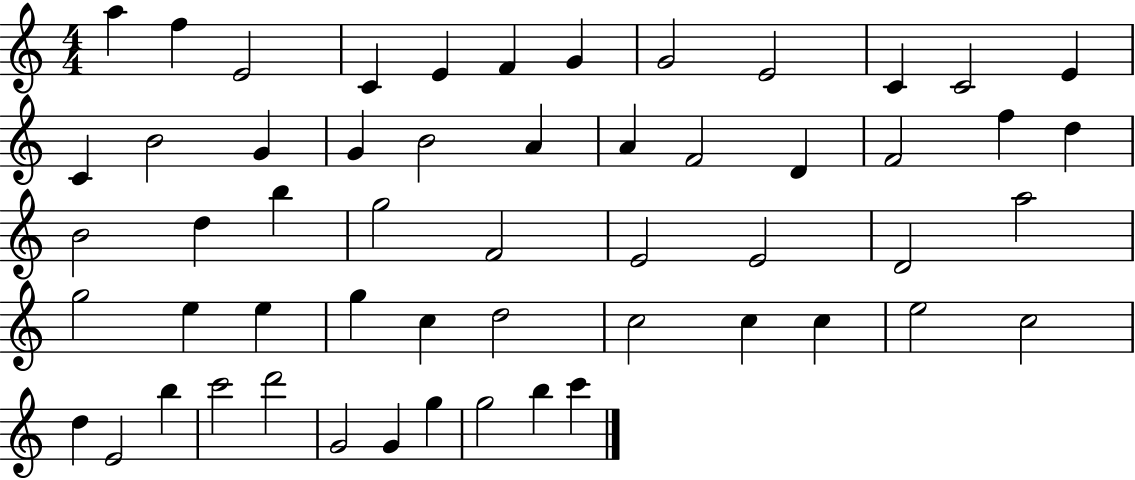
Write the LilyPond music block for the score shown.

{
  \clef treble
  \numericTimeSignature
  \time 4/4
  \key c \major
  a''4 f''4 e'2 | c'4 e'4 f'4 g'4 | g'2 e'2 | c'4 c'2 e'4 | \break c'4 b'2 g'4 | g'4 b'2 a'4 | a'4 f'2 d'4 | f'2 f''4 d''4 | \break b'2 d''4 b''4 | g''2 f'2 | e'2 e'2 | d'2 a''2 | \break g''2 e''4 e''4 | g''4 c''4 d''2 | c''2 c''4 c''4 | e''2 c''2 | \break d''4 e'2 b''4 | c'''2 d'''2 | g'2 g'4 g''4 | g''2 b''4 c'''4 | \break \bar "|."
}